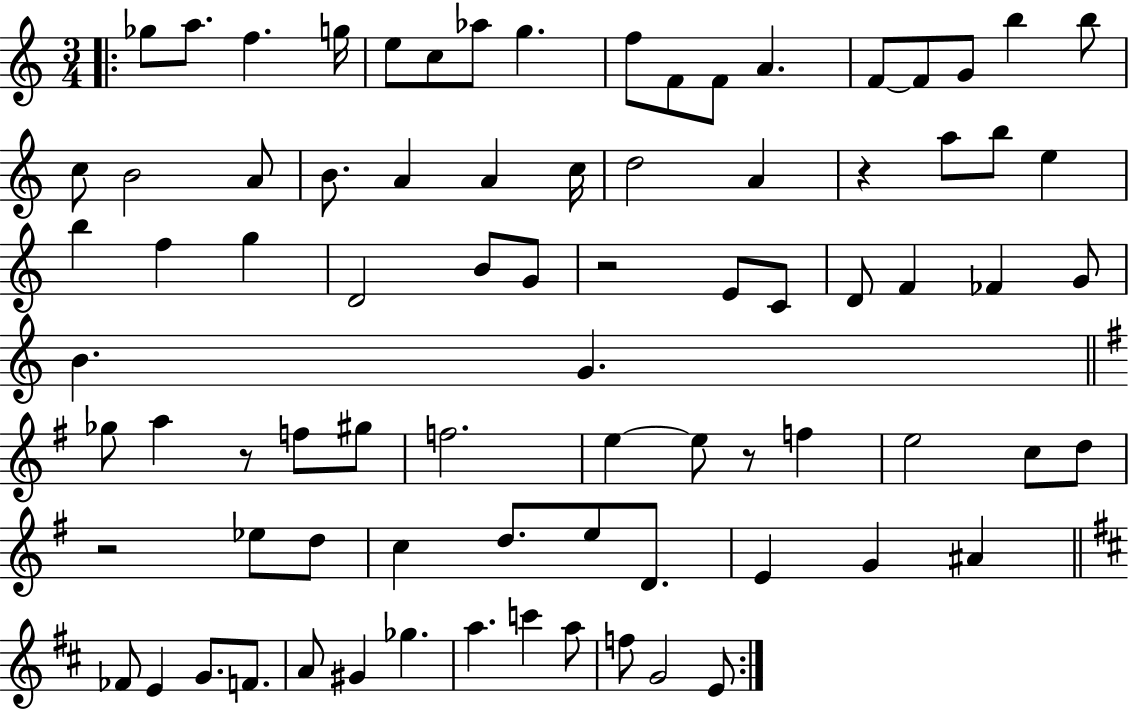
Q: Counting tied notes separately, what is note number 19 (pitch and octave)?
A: B4